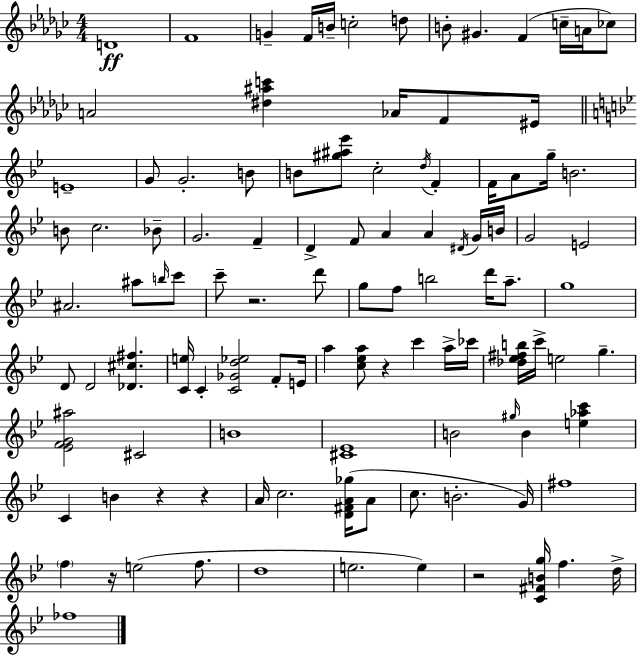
D4/w F4/w G4/q F4/s B4/s C5/h D5/e B4/e G#4/q. F4/q C5/s A4/s Cb5/e A4/h [D#5,A#5,C6]/q Ab4/s F4/e E#4/s E4/w G4/e G4/h. B4/e B4/e [G#5,A#5,Eb6]/e C5/h {D5/s} F4/q F4/s A4/e G5/s B4/h. B4/e C5/h. Bb4/e G4/h. F4/q D4/q F4/e A4/q A4/q {D#4/s} G4/s B4/s G4/h E4/h A#4/h. A#5/e {B5/s} C6/e C6/e R/h. D6/e G5/e F5/e B5/h D6/s A5/e. G5/w D4/e D4/h [Db4,C#5,F#5]/q. [C4,E5]/s C4/q [C4,Gb4,D5,Eb5]/h F4/e E4/s A5/q [C5,Eb5,A5]/e R/q C6/q A5/s Cb6/s [Db5,Eb5,F#5,B5]/s C6/s E5/h G5/q. [Eb4,F4,G4,A#5]/h C#4/h B4/w [C#4,Eb4]/w B4/h {G#5/s} B4/q [E5,Ab5,C6]/q C4/q B4/q R/q R/q A4/s C5/h. [D4,F#4,A4,Gb5]/s A4/e C5/e. B4/h. G4/s F#5/w F5/q R/s E5/h F5/e. D5/w E5/h. E5/q R/h [C4,F#4,B4,G5]/s F5/q. D5/s Fb5/w